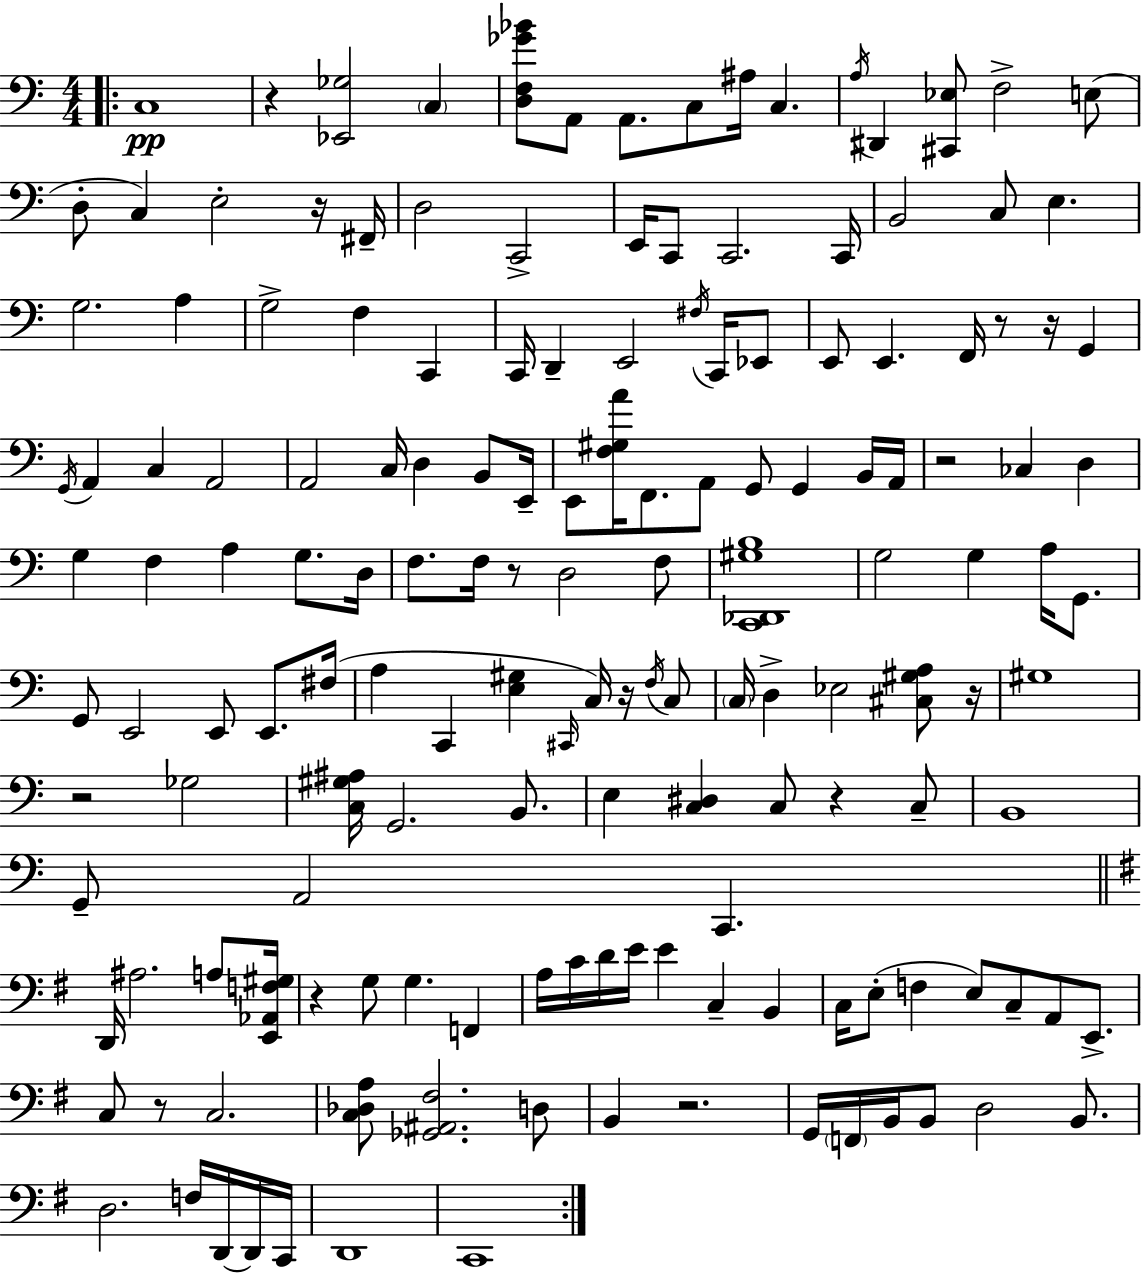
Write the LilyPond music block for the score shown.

{
  \clef bass
  \numericTimeSignature
  \time 4/4
  \key a \minor
  \repeat volta 2 { \bar ".|:" c1\pp | r4 <ees, ges>2 \parenthesize c4 | <d f ges' bes'>8 a,8 a,8. c8 ais16 c4. | \acciaccatura { a16 } dis,4 <cis, ees>8 f2-> e8( | \break d8-. c4) e2-. r16 fis,16-- | d2 c,2-> | e,16 c,8 c,2. c,16 | b,2 c8 e4. | \break g2. a4 | g2-> f4 c,4 | c,16 d,4-- e,2 \acciaccatura { fis16 } c,16 ees,8 | e,8 e,4. f,16 r8 r16 g,4 | \break \acciaccatura { g,16 } a,4 c4 a,2 | a,2 c16 d4 b,8 e,16-- | e,8 <f gis a'>16 f,8. a,8 g,8 g,4 b,16 a,16 | r2 ces4 d4 | \break g4 f4 a4 g8. d16 | f8. f16 r8 d2 f8 | <c, des, gis b>1 | g2 g4 a16 g,8. | \break g,8 e,2 e,8 e,8. fis16( | a4 c,4 <e gis>4 \grace { cis,16 } c16) r16 \acciaccatura { f16 } c8 | \parenthesize c16 d4-> ees2 <cis gis a>8 r16 | gis1 | \break r2 ges2 | <c gis ais>16 g,2. b,8. | e4 <c dis>4 c8 r4 c8-- | b,1 | \break g,8-- a,2 c,4. | \bar "||" \break \key e \minor d,16 ais2. a8 <e, aes, f gis>16 | r4 g8 g4. f,4 | a16 c'16 d'16 e'16 e'4 c4-- b,4 | c16 e8-.( f4 e8) c8-- a,8 e,8.-> | \break c8 r8 c2. | <c des a>8 <ges, ais, fis>2. d8 | b,4 r2. | g,16 \parenthesize f,16 b,16 b,8 d2 b,8. | \break d2. f16 d,16~ d,16 c,16 | d,1 | c,1 | }
}